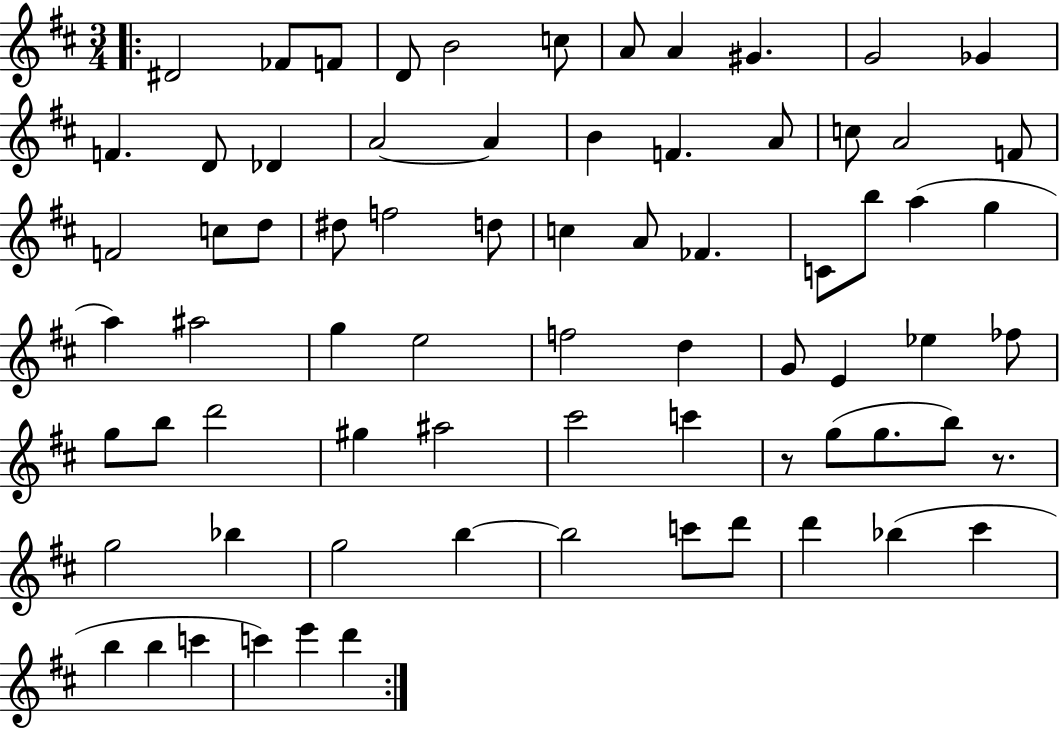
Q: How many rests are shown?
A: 2